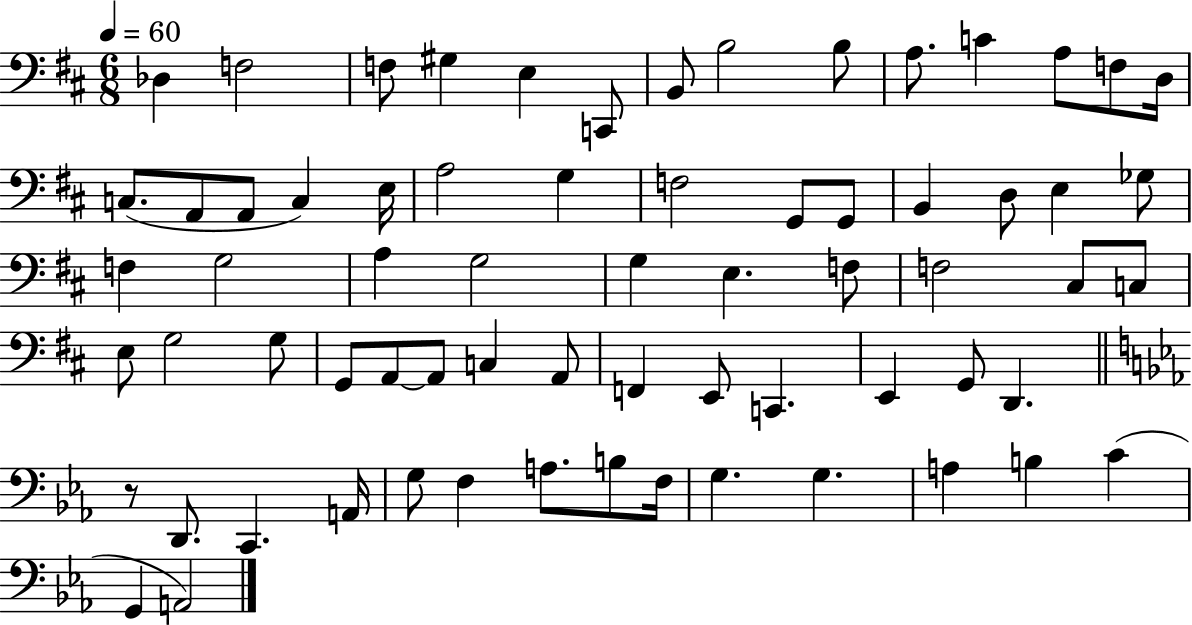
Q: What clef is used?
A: bass